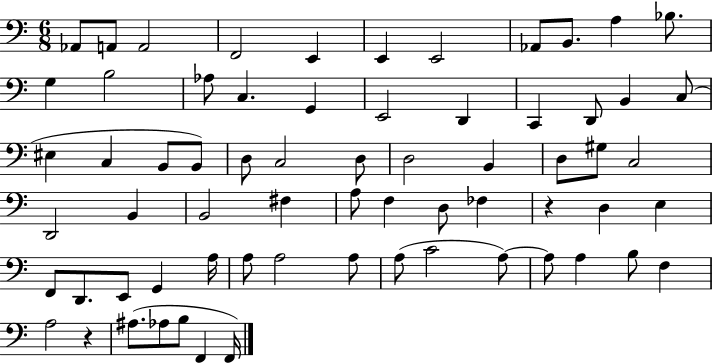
Ab2/e A2/e A2/h F2/h E2/q E2/q E2/h Ab2/e B2/e. A3/q Bb3/e. G3/q B3/h Ab3/e C3/q. G2/q E2/h D2/q C2/q D2/e B2/q C3/e E#3/q C3/q B2/e B2/e D3/e C3/h D3/e D3/h B2/q D3/e G#3/e C3/h D2/h B2/q B2/h F#3/q A3/e F3/q D3/e Fb3/q R/q D3/q E3/q F2/e D2/e. E2/e G2/q A3/s A3/e A3/h A3/e A3/e C4/h A3/e A3/e A3/q B3/e F3/q A3/h R/q A#3/e. Ab3/e B3/e F2/q F2/s